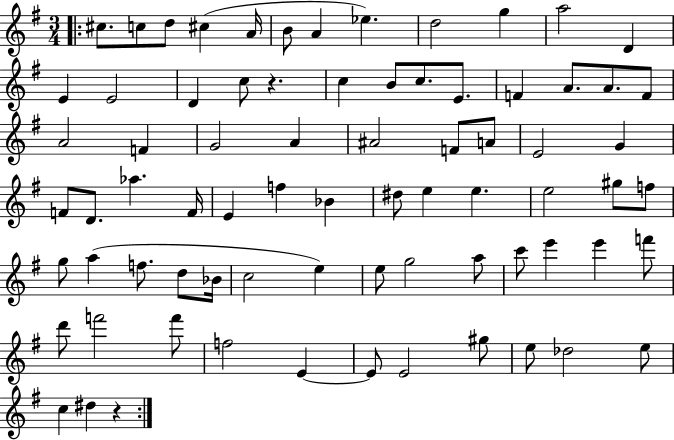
{
  \clef treble
  \numericTimeSignature
  \time 3/4
  \key g \major
  \repeat volta 2 { \bar ".|:" cis''8. c''8 d''8 cis''4( a'16 | b'8 a'4 ees''4.) | d''2 g''4 | a''2 d'4 | \break e'4 e'2 | d'4 c''8 r4. | c''4 b'8 c''8. e'8. | f'4 a'8. a'8. f'8 | \break a'2 f'4 | g'2 a'4 | ais'2 f'8 a'8 | e'2 g'4 | \break f'8 d'8. aes''4. f'16 | e'4 f''4 bes'4 | dis''8 e''4 e''4. | e''2 gis''8 f''8 | \break g''8 a''4( f''8. d''8 bes'16 | c''2 e''4) | e''8 g''2 a''8 | c'''8 e'''4 e'''4 f'''8 | \break d'''8 f'''2 f'''8 | f''2 e'4~ | e'8 e'2 gis''8 | e''8 des''2 e''8 | \break c''4 dis''4 r4 | }
}